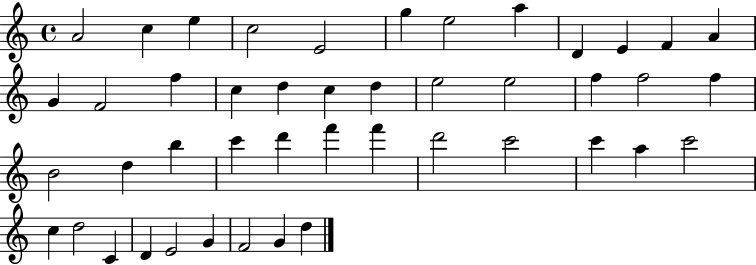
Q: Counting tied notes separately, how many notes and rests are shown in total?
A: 45